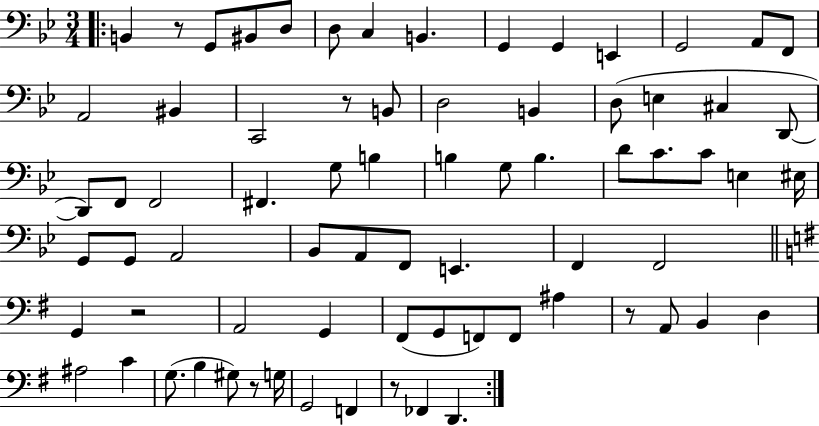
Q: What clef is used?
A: bass